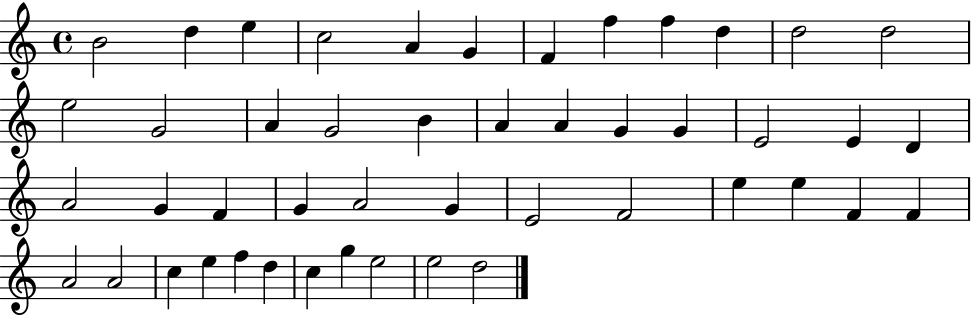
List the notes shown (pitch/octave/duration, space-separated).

B4/h D5/q E5/q C5/h A4/q G4/q F4/q F5/q F5/q D5/q D5/h D5/h E5/h G4/h A4/q G4/h B4/q A4/q A4/q G4/q G4/q E4/h E4/q D4/q A4/h G4/q F4/q G4/q A4/h G4/q E4/h F4/h E5/q E5/q F4/q F4/q A4/h A4/h C5/q E5/q F5/q D5/q C5/q G5/q E5/h E5/h D5/h